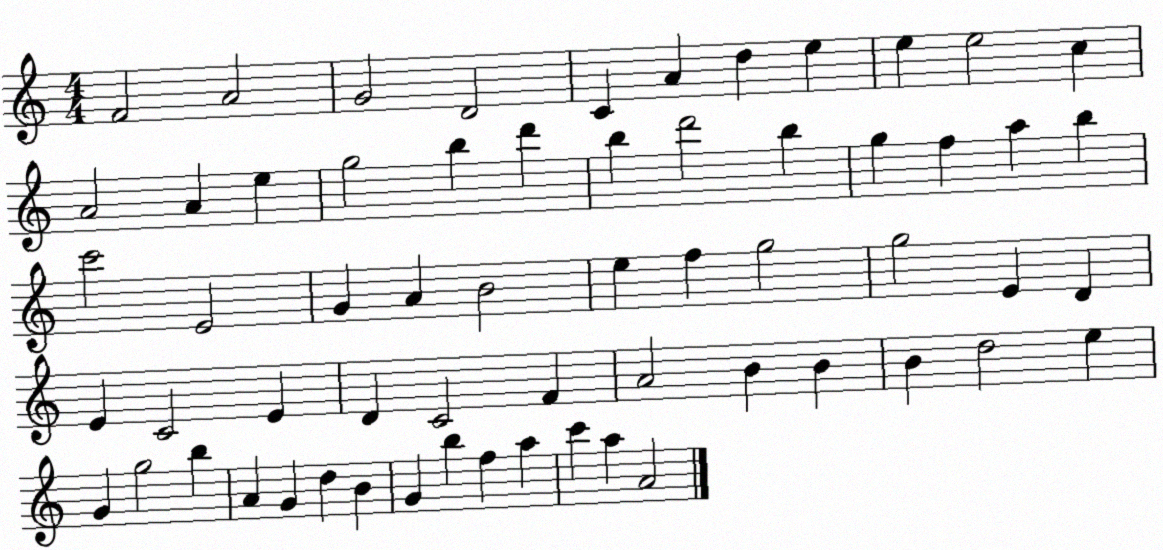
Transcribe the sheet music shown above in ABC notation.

X:1
T:
M:4/4
L:1/8
K:C
F4 A4 | G4 D4 | C2 A2 d2 e2 | e2 e4 c2 |
A4 A2 e2 | g4 b2 d'2 | b2 d'4 b2 | g2 f2 a2 b2 |
c'4 E4 | G2 A2 B4 | e2 f2 g4 | g4 E2 D2 |
E2 C4 E2 | D2 C4 F2 | A4 B2 B2 | B2 d4 e2 |
G2 g4 b2 | A2 G2 d2 B2 | G2 b2 f2 a2 | c'2 a2 A4 |]